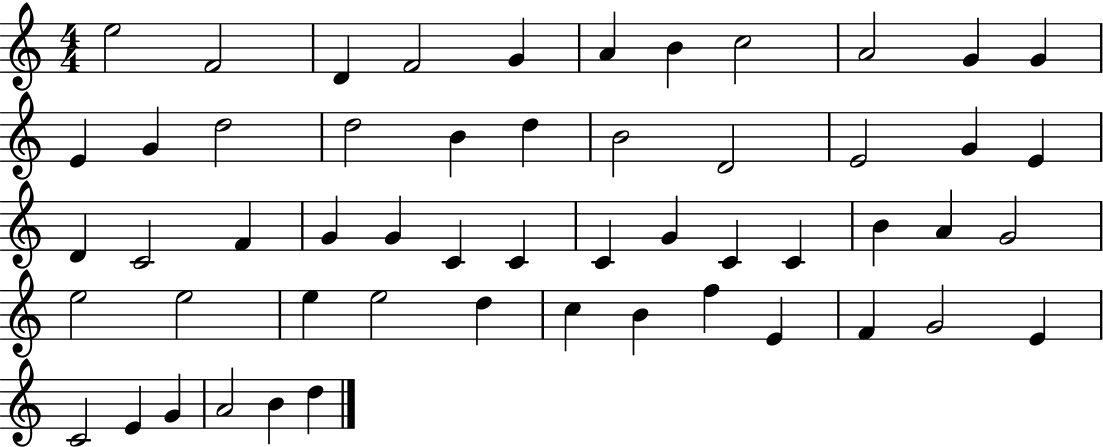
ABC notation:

X:1
T:
M:4/4
L:1/8
K:C
e4 F4 | D2 F4 G2 | A2 B2 c4 | A4 G2 G2 |
E2 G2 d4 | d4 B2 d2 | B4 D4 | E4 G2 E2 |
D2 C4 F2 | G2 G2 C2 C2 | C2 G2 C2 C2 | B2 A2 G4 |
e4 e4 | e2 e4 d2 | c2 B2 f2 E2 | F2 G4 E2 |
C4 E2 G2 | A4 B2 d2 |]